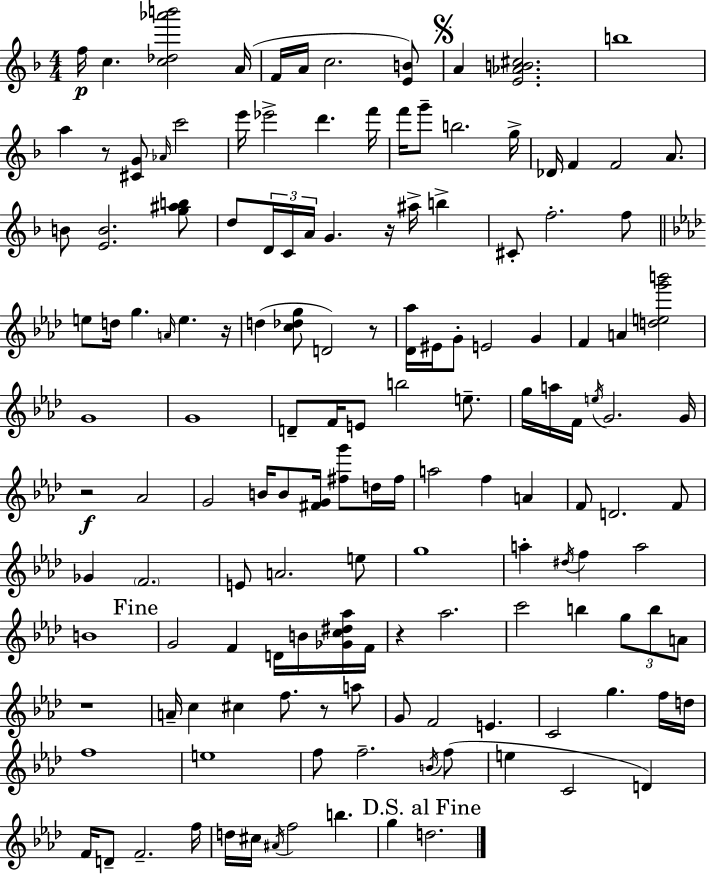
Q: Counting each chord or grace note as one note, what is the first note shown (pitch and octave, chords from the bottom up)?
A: F5